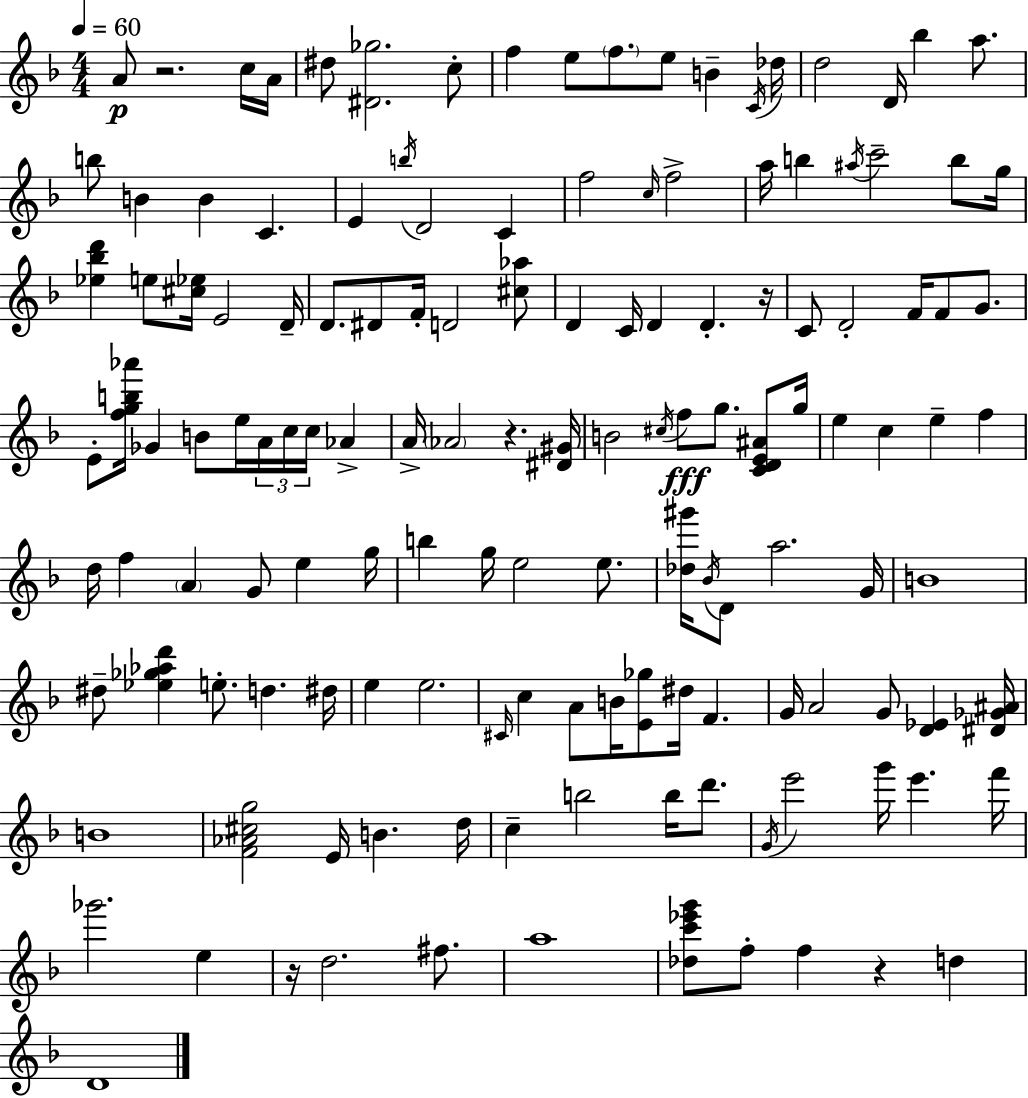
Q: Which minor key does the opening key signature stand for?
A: D minor